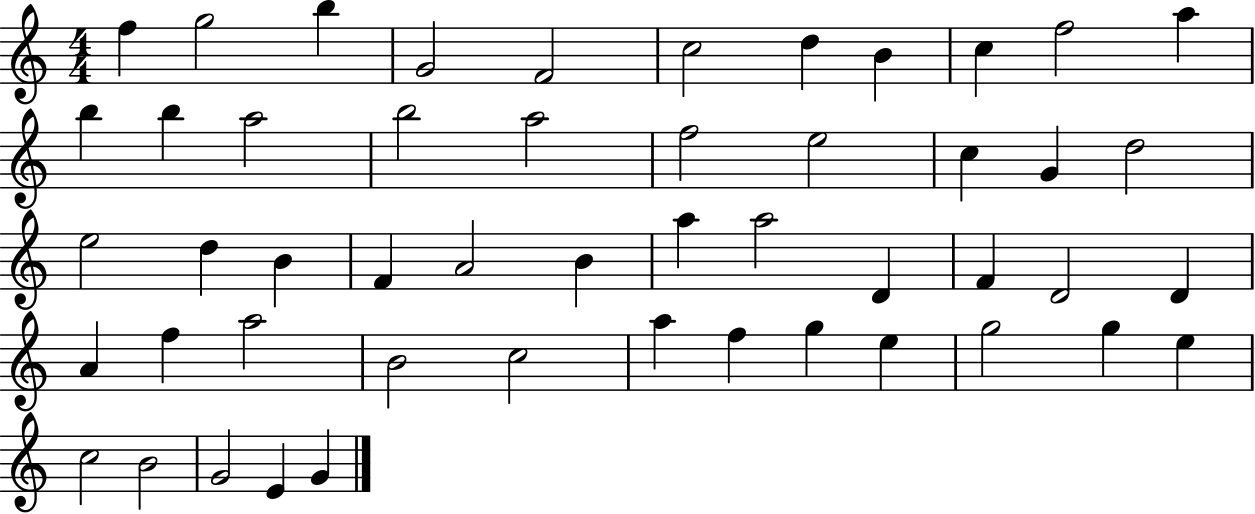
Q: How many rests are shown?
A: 0